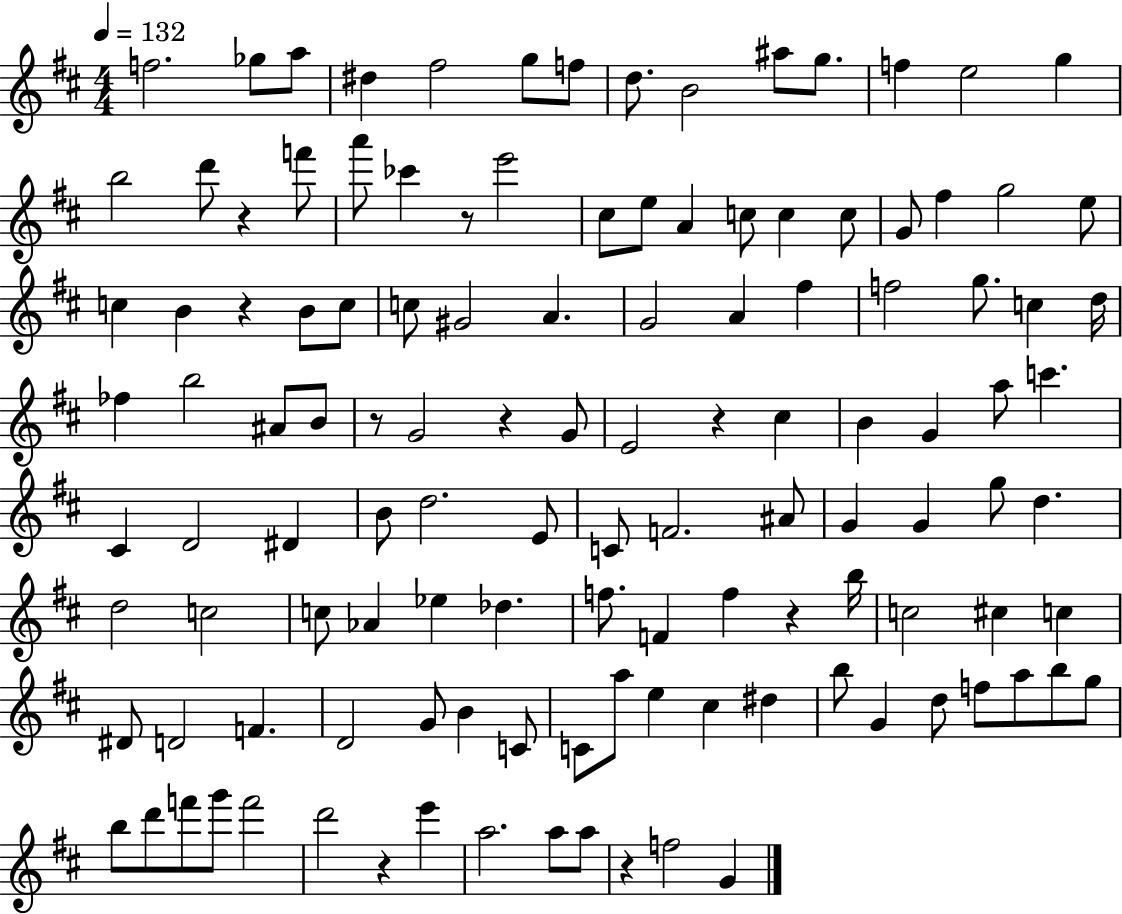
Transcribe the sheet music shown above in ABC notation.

X:1
T:
M:4/4
L:1/8
Q:1/4=132
K:D
=f6 _g a | ^d2 f4 g =f | d3/2 B4 ^a g3/2 | =f2 e4 g2 |
b4 d' z2 =f' | a' _c'2 z e'4 | c e A2 =c =c2 =c | G f2 g4 e |
=c2 B2 z2 B =c | =c ^G4 A3 | G4 A2 f2 | =f4 g3/2 =c2 d/2 |
_f2 b4 ^A B | z G4 z2 G | E4 z2 c2 | B2 G2 a =c'3 |
C2 D4 ^D2 | B d6 E | =C =F6 ^A | G2 G2 g d3 |
d4 =c4 | =c _A2 _e2 _d3 | =f3/2 =F2 =f2 z2 b/2 | =c4 ^c2 =c2 |
^D =D4 =F3 | D4 G B2 =C | =C a e2 ^c2 ^d2 | b G2 d =f a b g |
b d' =f' g' =f'4 | d'4 z2 e'2 | a6 a a | z2 =f4 G2 |]